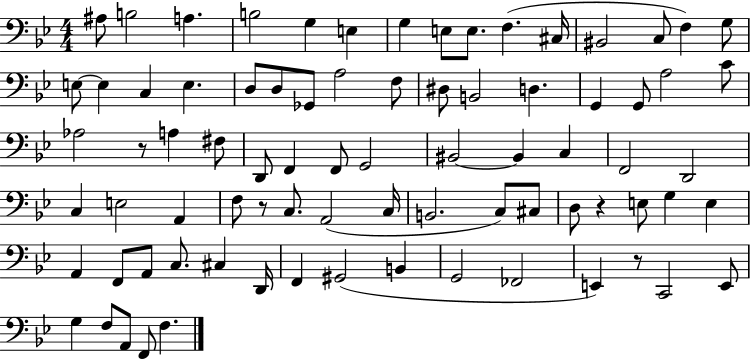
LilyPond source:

{
  \clef bass
  \numericTimeSignature
  \time 4/4
  \key bes \major
  ais8 b2 a4. | b2 g4 e4 | g4 e8 e8. f4.( cis16 | bis,2 c8 f4) g8 | \break e8~ e4 c4 e4. | d8 d8 ges,8 a2 f8 | dis8 b,2 d4. | g,4 g,8 a2 c'8 | \break aes2 r8 a4 fis8 | d,8 f,4 f,8 g,2 | bis,2~ bis,4 c4 | f,2 d,2 | \break c4 e2 a,4 | f8 r8 c8. a,2( c16 | b,2. c8) cis8 | d8 r4 e8 g4 e4 | \break a,4 f,8 a,8 c8. cis4 d,16 | f,4 gis,2( b,4 | g,2 fes,2 | e,4) r8 c,2 e,8 | \break g4 f8 a,8 f,8 f4. | \bar "|."
}